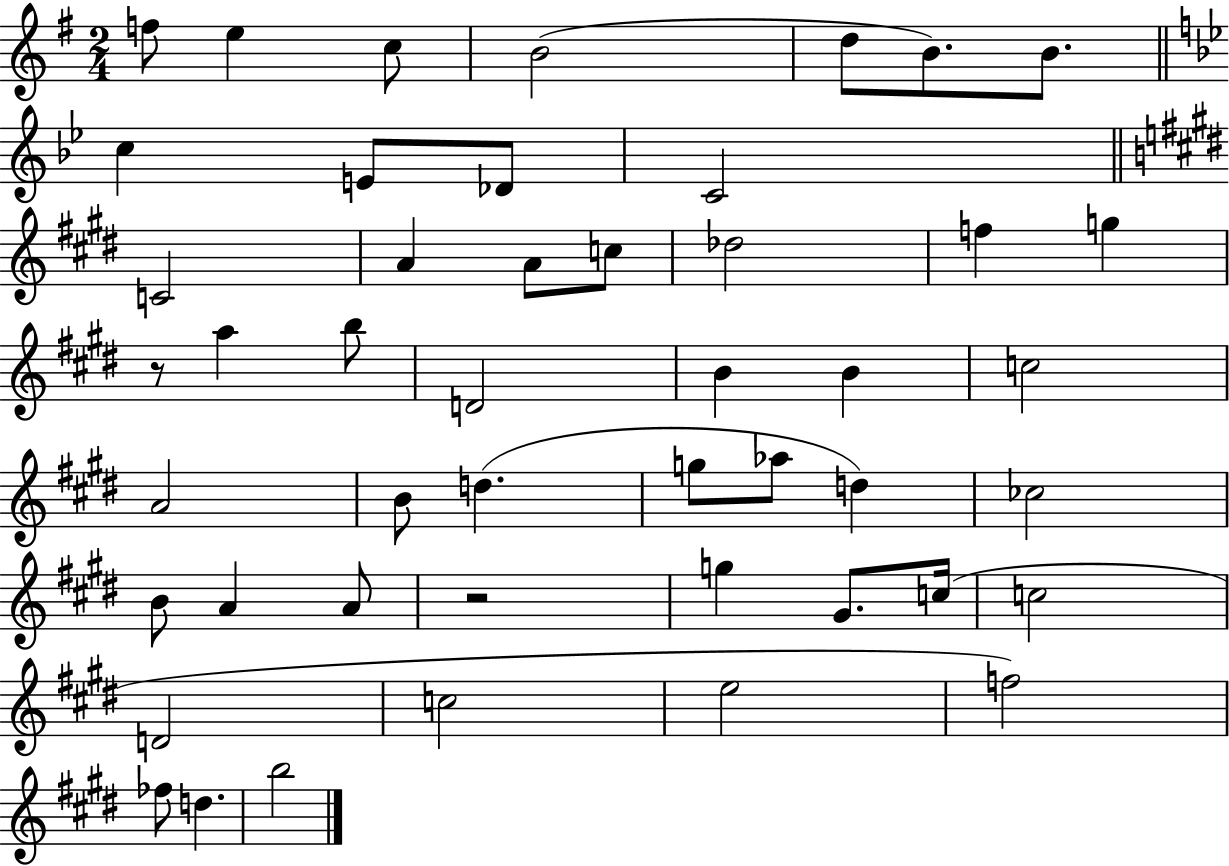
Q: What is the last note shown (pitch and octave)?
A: B5